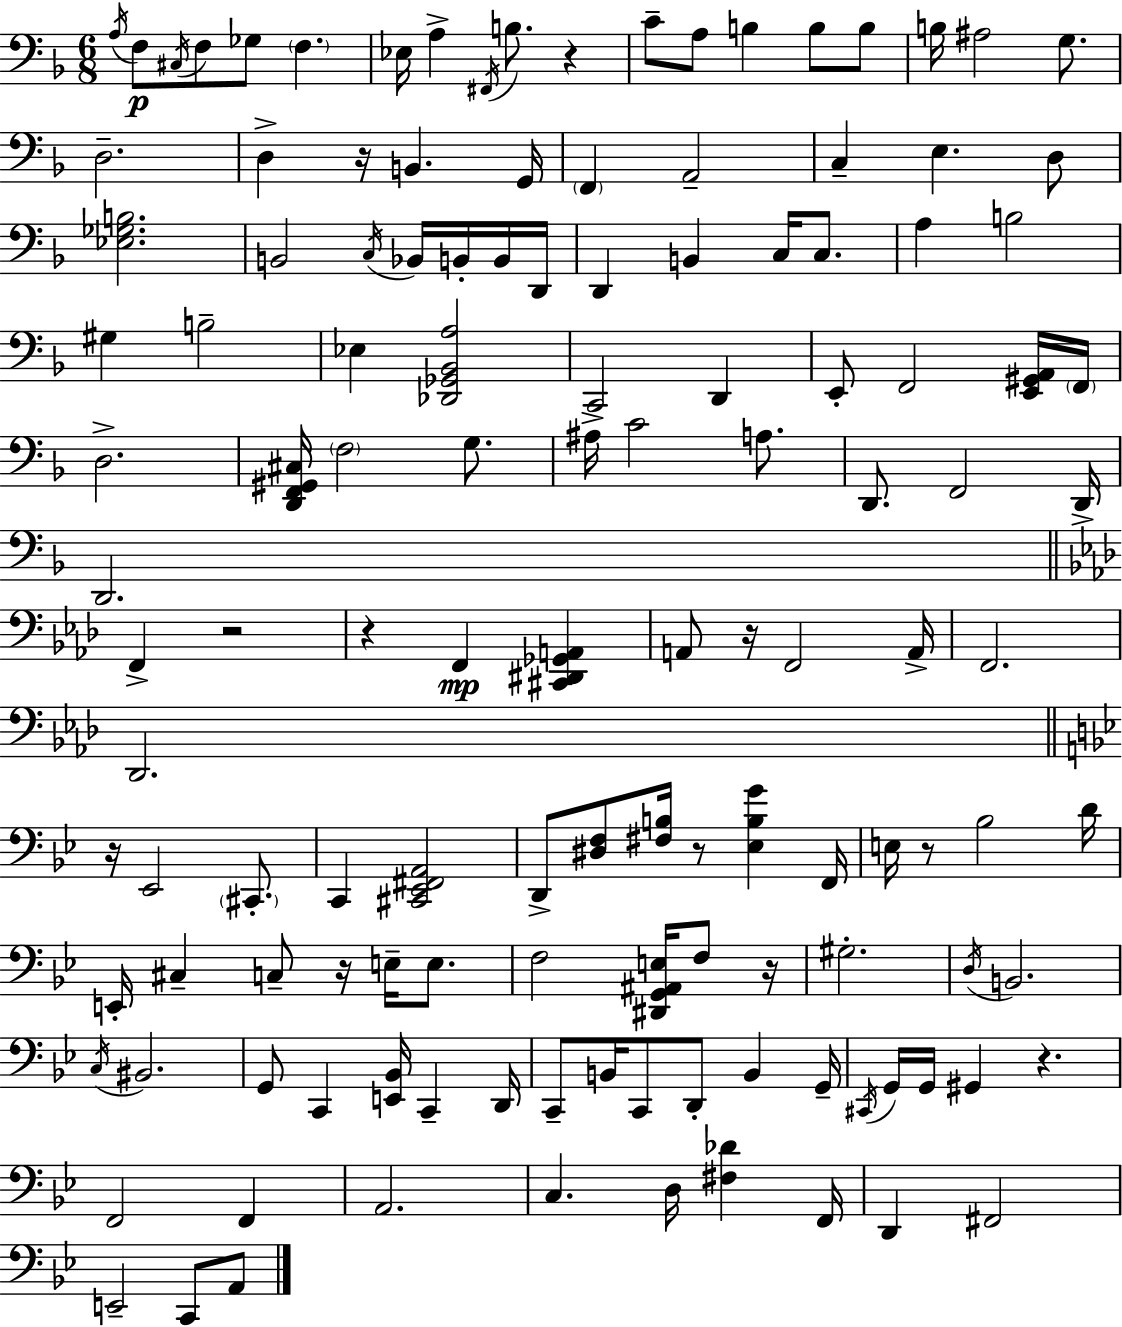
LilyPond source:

{
  \clef bass
  \numericTimeSignature
  \time 6/8
  \key f \major
  \acciaccatura { a16 }\p f8 \acciaccatura { cis16 } f8 ges8 \parenthesize f4. | ees16 a4-> \acciaccatura { fis,16 } b8. r4 | c'8-- a8 b4 b8 b8 | b16 ais2 g8. | \break d2.-- | d4-> r16 b,4. g,16 | \parenthesize f,4 a,2-- | c4-- e4. d8 | \break <ees ges b>2. | b,2 \acciaccatura { c16 } bes,16 b,16-. b,16 d,16 | d,4 b,4 c16 c8. | a4 b2 | \break gis4 b2-- | ees4 <des, ges, bes, a>2 | c,2 d,4 | e,8-. f,2 <e, gis, a,>16 \parenthesize f,16 | \break d2.-> | <d, f, gis, cis>16 \parenthesize f2 g8. | ais16-> c'2 a8. | d,8. f,2 d,16-> | \break d,2. | \bar "||" \break \key f \minor f,4-> r2 | r4 f,4\mp <cis, dis, ges, a,>4 | a,8 r16 f,2 a,16-> | f,2. | \break des,2. | \bar "||" \break \key bes \major r16 ees,2 \parenthesize cis,8.-. | c,4 <cis, ees, fis, a,>2 | d,8-> <dis f>8 <fis b>16 r8 <ees b g'>4 f,16 | e16 r8 bes2 d'16 | \break e,16-. cis4-- c8-- r16 e16-- e8. | f2 <dis, g, ais, e>16 f8 r16 | gis2.-. | \acciaccatura { d16 } b,2. | \break \acciaccatura { c16 } bis,2. | g,8 c,4 <e, bes,>16 c,4-- d,16 | c,8-- b,16 c,8 d,8-. b,4 g,16-- | \acciaccatura { cis,16 } g,16 g,16 gis,4 r4. | \break f,2 f,4 | a,2. | c4. d16 <fis des'>4 f,16 | d,4 fis,2 | \break e,2-- c,8 a,8 | \bar "|."
}